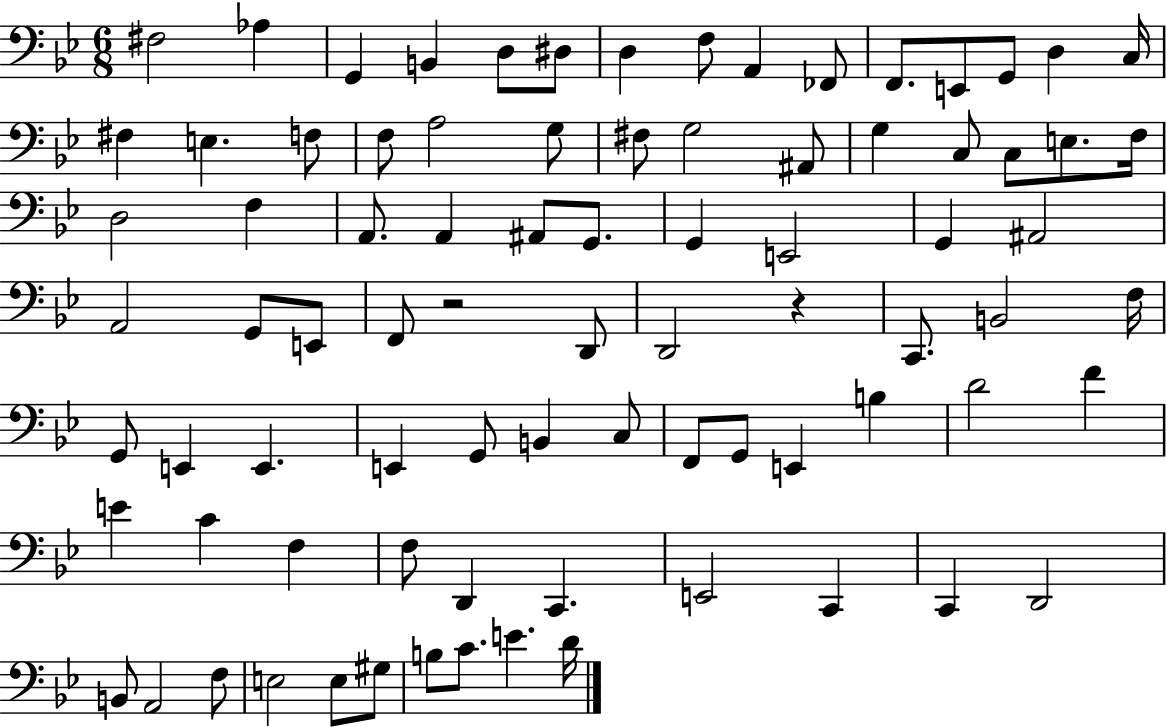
X:1
T:
M:6/8
L:1/8
K:Bb clef=bass
^F,4 _A,2 | G,,2 =B,,2 D, ^D, | D,2 F, A,,2 _F,, | F,,3/2 =E,, G,, D,2 C,/2 |
^F,2 =E,3 =F, | F, A,4 G, | ^F, G,4 ^A,, | G,2 C, C, =E,3/2 F,/2 |
D,4 F,2 | A,,3/2 A,,2 ^A,, G,,3/2 | G,,2 =E,,4 | G,,2 ^A,,4 |
A,,4 G,, =E,, | F,, z4 D,, | D,,4 z2 | C,,3/2 =B,,4 F,/2 |
G,, =E,,2 =E,,3 | =E,,2 G,, =B,,2 C, | F,, G,, =E,,2 =B,2 | D4 F2 |
=E2 C2 F,2 | F, D,,2 C,,3 | =E,,4 C,,2 | C,,2 D,,4 |
=B,, A,,4 F, | =E,4 =E, ^G, | =B, C3/2 =E3 D/2 |]